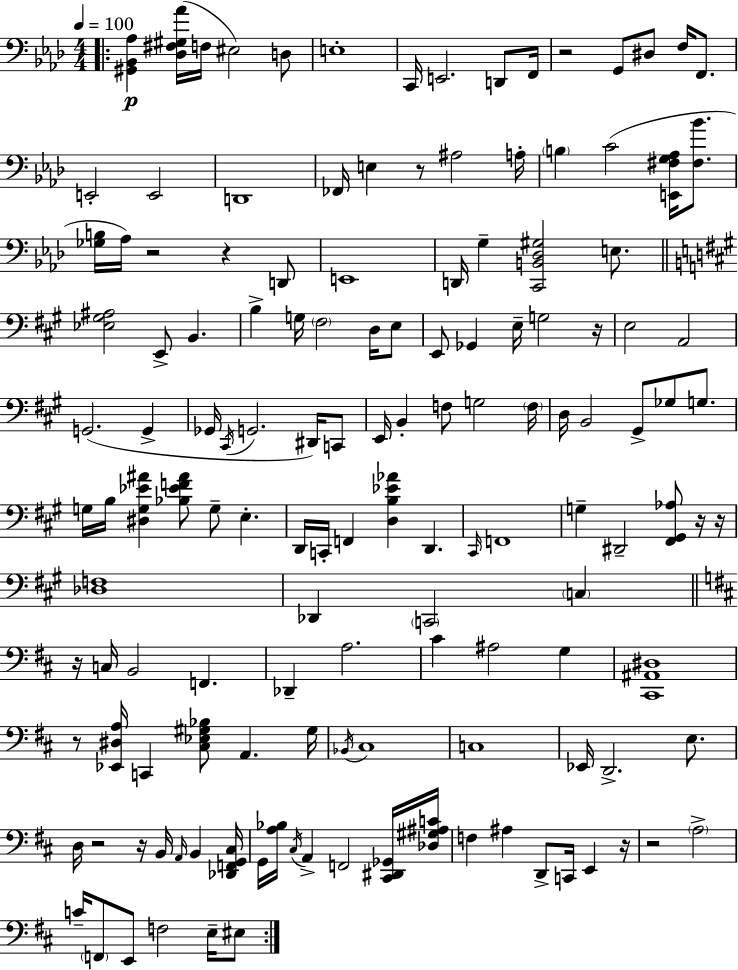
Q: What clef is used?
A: bass